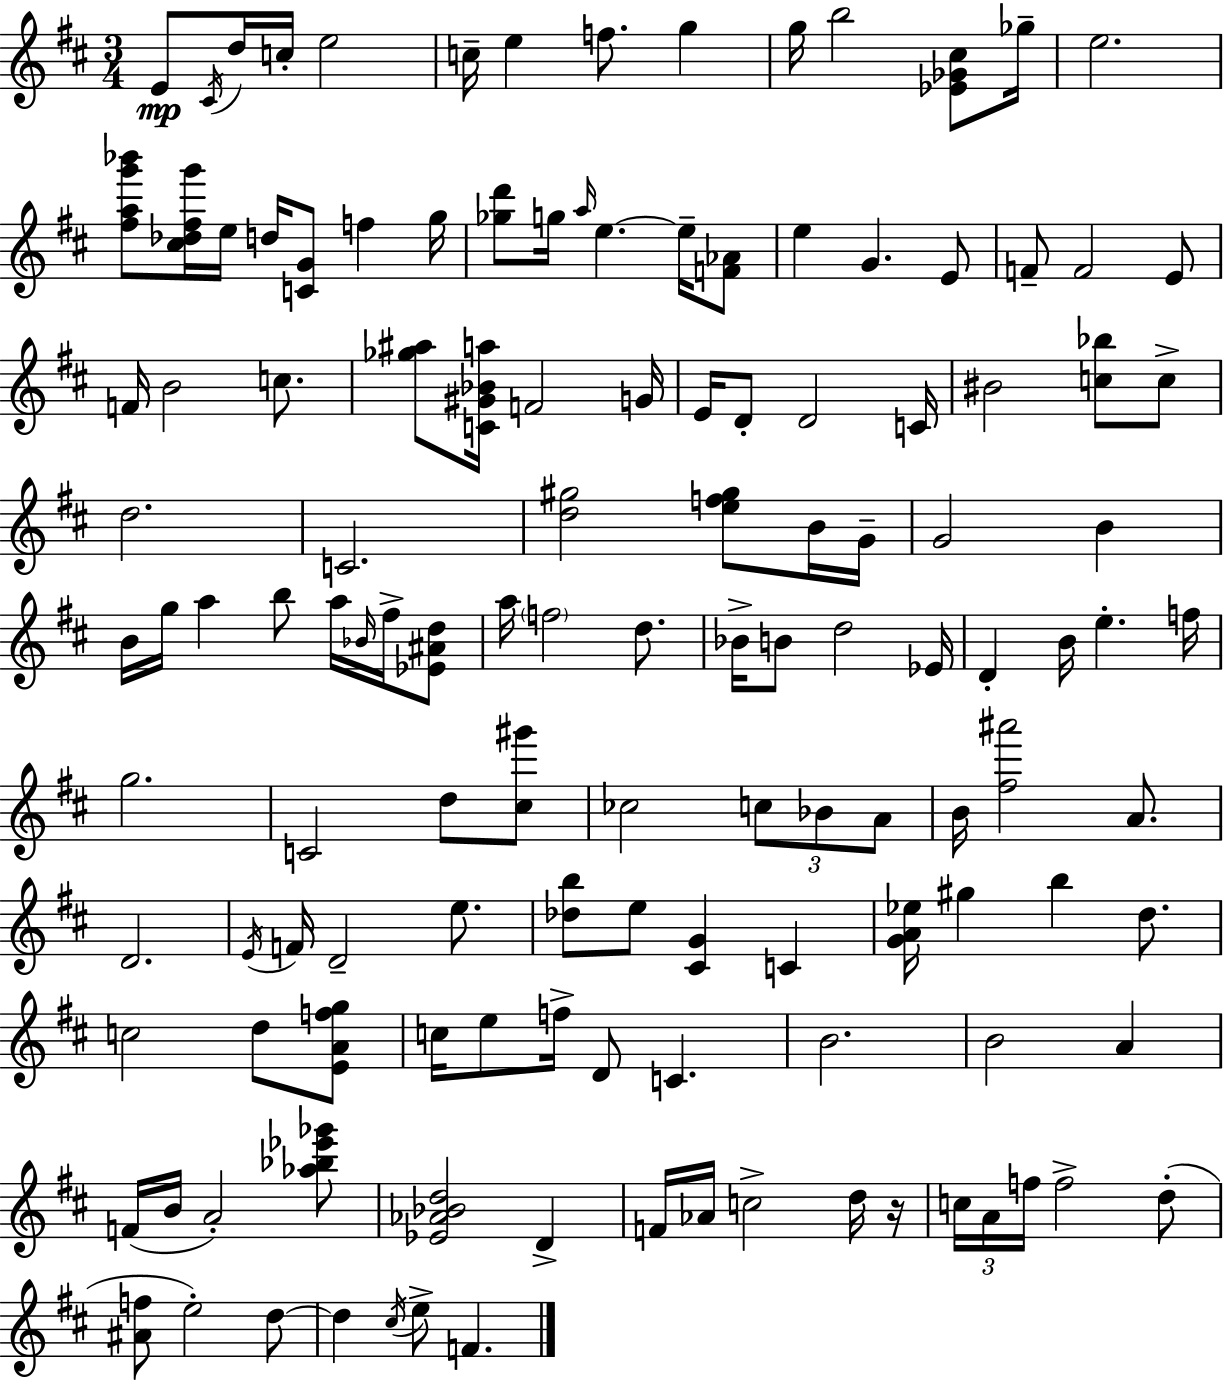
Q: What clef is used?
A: treble